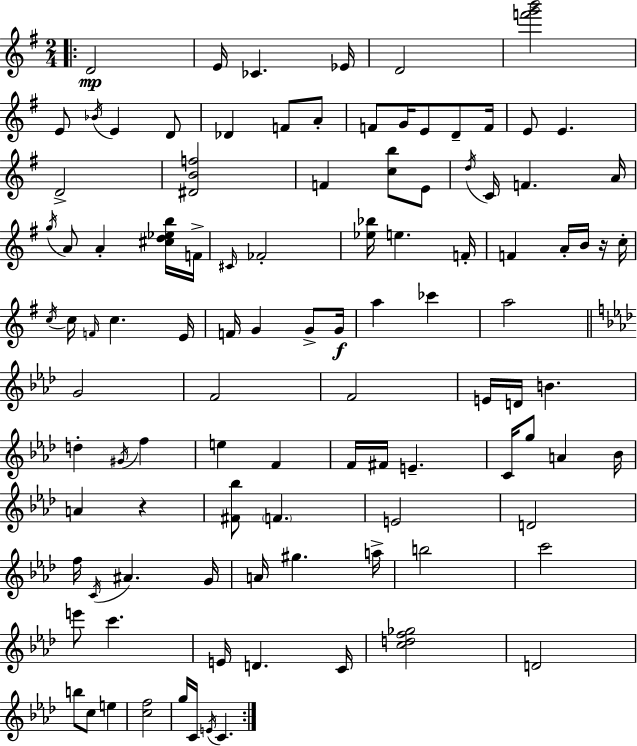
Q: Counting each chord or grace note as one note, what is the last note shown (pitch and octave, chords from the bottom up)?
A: C4